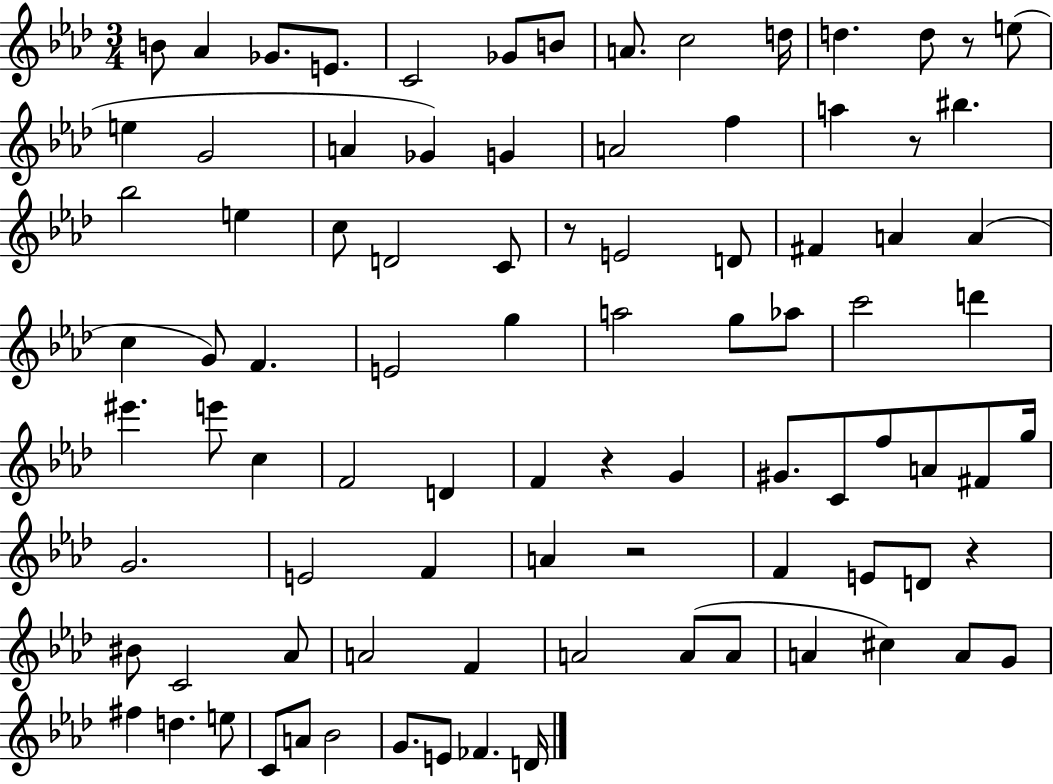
B4/e Ab4/q Gb4/e. E4/e. C4/h Gb4/e B4/e A4/e. C5/h D5/s D5/q. D5/e R/e E5/e E5/q G4/h A4/q Gb4/q G4/q A4/h F5/q A5/q R/e B#5/q. Bb5/h E5/q C5/e D4/h C4/e R/e E4/h D4/e F#4/q A4/q A4/q C5/q G4/e F4/q. E4/h G5/q A5/h G5/e Ab5/e C6/h D6/q E#6/q. E6/e C5/q F4/h D4/q F4/q R/q G4/q G#4/e. C4/e F5/e A4/e F#4/e G5/s G4/h. E4/h F4/q A4/q R/h F4/q E4/e D4/e R/q B#4/e C4/h Ab4/e A4/h F4/q A4/h A4/e A4/e A4/q C#5/q A4/e G4/e F#5/q D5/q. E5/e C4/e A4/e Bb4/h G4/e. E4/e Fb4/q. D4/s